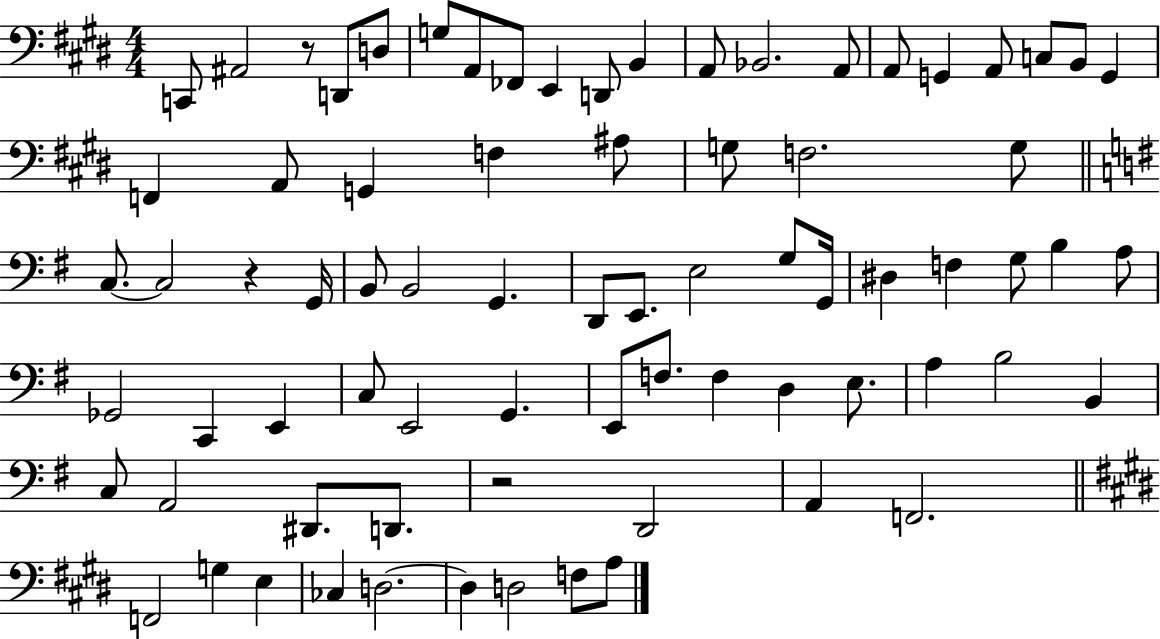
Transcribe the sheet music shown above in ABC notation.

X:1
T:
M:4/4
L:1/8
K:E clef=bass
=C,, ^A,,4 z =D,, =D, | =G, A,, _F,, E,,2 =D,, B,,2 | A,, _B,,6 A,, | A,, =G,,2 A,, =C, B,, =G,,2 |
=F,,2 A,, =G,,2 =F,2 ^A, | =G, =F,6 =G, ||
K:G clef=bass
C,3/2- C,4 z2 G,,/2 | B,, B,,4 G,,3 | D,, E,,3/2 E,4 G, G,,/2 | ^D,2 =F,2 G, B,2 A, |
_G,,4 C,,2 E,,2 | C, E,,4 G,,3 | E,, =F,3/2 =F,2 D,2 E,3/2 | A,2 B,4 B,,2 |
C, A,,4 ^D,,3/2 =D,,3/2 | z4 D,,4 | A,,2 =F,,6 ||
K:E clef=bass
=F,,4 =G,2 E,2 | _C,2 =D,6- | =D,2 =D,4 =F, A, |]